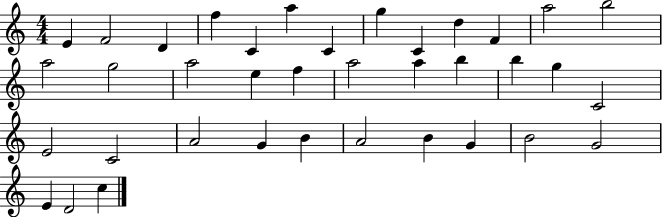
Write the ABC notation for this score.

X:1
T:
M:4/4
L:1/8
K:C
E2 F4 D2 | f2 C2 a2 C2 | g2 C2 d2 F2 | a4 b4 |
a4 g4 | a4 e2 f2 | a4 a2 b2 | b2 g2 C4 |
E4 C4 | A4 G2 B2 | A4 B2 G2 | B4 G4 |
E2 D4 c2 |]